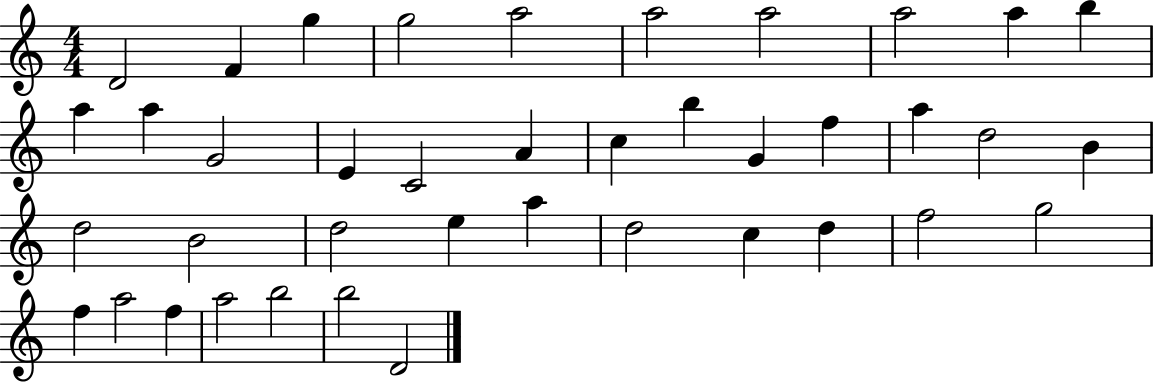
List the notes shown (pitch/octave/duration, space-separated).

D4/h F4/q G5/q G5/h A5/h A5/h A5/h A5/h A5/q B5/q A5/q A5/q G4/h E4/q C4/h A4/q C5/q B5/q G4/q F5/q A5/q D5/h B4/q D5/h B4/h D5/h E5/q A5/q D5/h C5/q D5/q F5/h G5/h F5/q A5/h F5/q A5/h B5/h B5/h D4/h